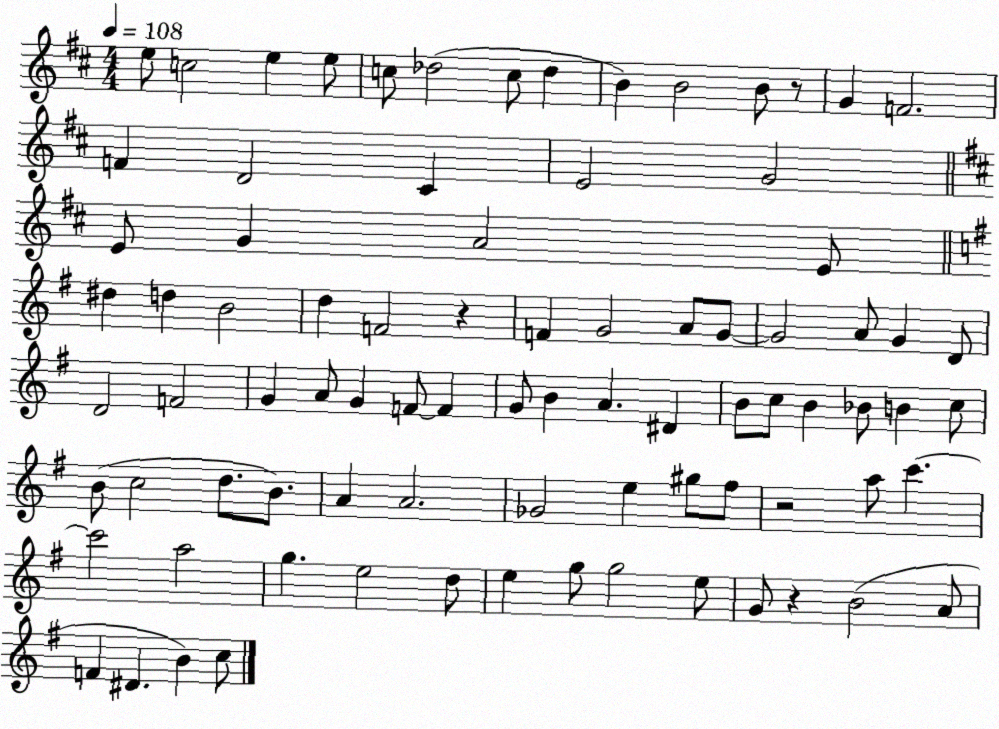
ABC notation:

X:1
T:
M:4/4
L:1/8
Q:1/4=108
K:D
e =c4 e2 e | =c (_d4 =c _d2 | B2) B4 B z | G2 =F6 |
=F2 D4 C2 | E4 G4 ||
K:D
E G2 A4 E ||
K:G
^d2 =d2 B4 | d2 =F4 z2 | =F2 G4 A G- | G4 A G2 D |
D4 =F4 | G2 A G2 =F- =F2 | G B2 A3 ^D2 | B c B2 _B =B2 c |
(B c4 d3/2 B3/2) | A2 A6 | _G4 e2 ^g f | z4 a c'3- |
c'4 a4 | g3 e4 d | e2 g g4 e | G z2 (B4 A |
=F2 ^D3 B2) c |]